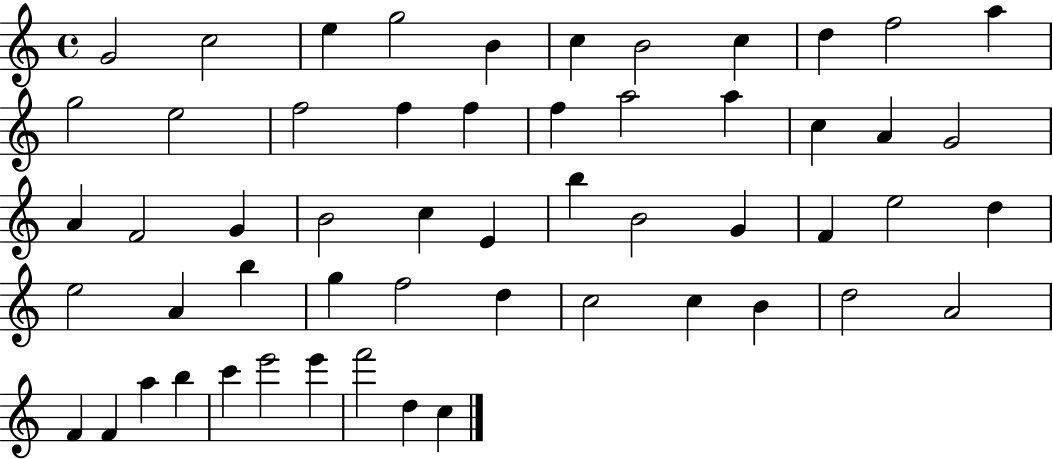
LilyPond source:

{
  \clef treble
  \time 4/4
  \defaultTimeSignature
  \key c \major
  g'2 c''2 | e''4 g''2 b'4 | c''4 b'2 c''4 | d''4 f''2 a''4 | \break g''2 e''2 | f''2 f''4 f''4 | f''4 a''2 a''4 | c''4 a'4 g'2 | \break a'4 f'2 g'4 | b'2 c''4 e'4 | b''4 b'2 g'4 | f'4 e''2 d''4 | \break e''2 a'4 b''4 | g''4 f''2 d''4 | c''2 c''4 b'4 | d''2 a'2 | \break f'4 f'4 a''4 b''4 | c'''4 e'''2 e'''4 | f'''2 d''4 c''4 | \bar "|."
}